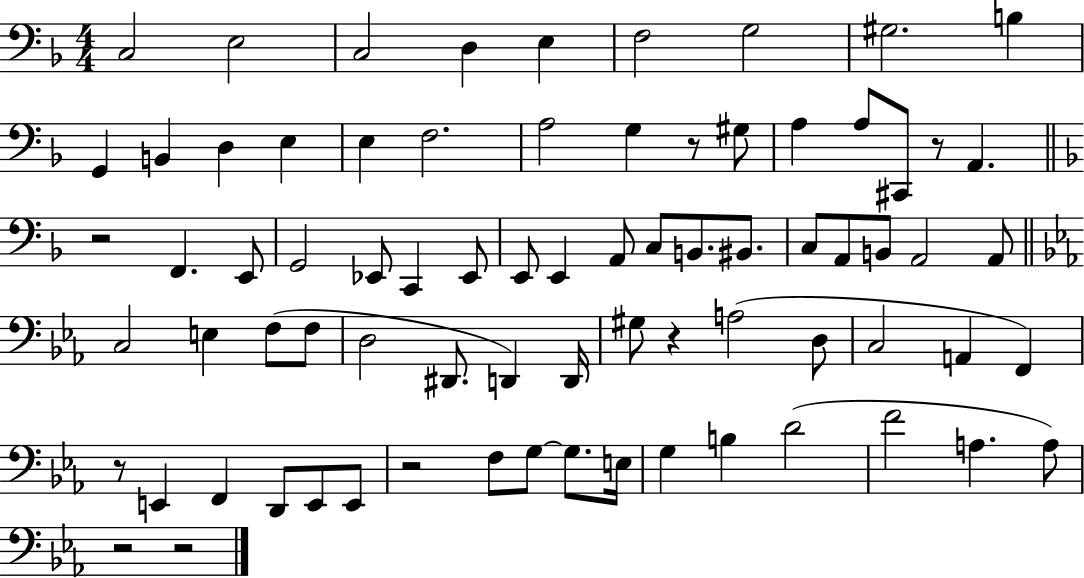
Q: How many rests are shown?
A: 8